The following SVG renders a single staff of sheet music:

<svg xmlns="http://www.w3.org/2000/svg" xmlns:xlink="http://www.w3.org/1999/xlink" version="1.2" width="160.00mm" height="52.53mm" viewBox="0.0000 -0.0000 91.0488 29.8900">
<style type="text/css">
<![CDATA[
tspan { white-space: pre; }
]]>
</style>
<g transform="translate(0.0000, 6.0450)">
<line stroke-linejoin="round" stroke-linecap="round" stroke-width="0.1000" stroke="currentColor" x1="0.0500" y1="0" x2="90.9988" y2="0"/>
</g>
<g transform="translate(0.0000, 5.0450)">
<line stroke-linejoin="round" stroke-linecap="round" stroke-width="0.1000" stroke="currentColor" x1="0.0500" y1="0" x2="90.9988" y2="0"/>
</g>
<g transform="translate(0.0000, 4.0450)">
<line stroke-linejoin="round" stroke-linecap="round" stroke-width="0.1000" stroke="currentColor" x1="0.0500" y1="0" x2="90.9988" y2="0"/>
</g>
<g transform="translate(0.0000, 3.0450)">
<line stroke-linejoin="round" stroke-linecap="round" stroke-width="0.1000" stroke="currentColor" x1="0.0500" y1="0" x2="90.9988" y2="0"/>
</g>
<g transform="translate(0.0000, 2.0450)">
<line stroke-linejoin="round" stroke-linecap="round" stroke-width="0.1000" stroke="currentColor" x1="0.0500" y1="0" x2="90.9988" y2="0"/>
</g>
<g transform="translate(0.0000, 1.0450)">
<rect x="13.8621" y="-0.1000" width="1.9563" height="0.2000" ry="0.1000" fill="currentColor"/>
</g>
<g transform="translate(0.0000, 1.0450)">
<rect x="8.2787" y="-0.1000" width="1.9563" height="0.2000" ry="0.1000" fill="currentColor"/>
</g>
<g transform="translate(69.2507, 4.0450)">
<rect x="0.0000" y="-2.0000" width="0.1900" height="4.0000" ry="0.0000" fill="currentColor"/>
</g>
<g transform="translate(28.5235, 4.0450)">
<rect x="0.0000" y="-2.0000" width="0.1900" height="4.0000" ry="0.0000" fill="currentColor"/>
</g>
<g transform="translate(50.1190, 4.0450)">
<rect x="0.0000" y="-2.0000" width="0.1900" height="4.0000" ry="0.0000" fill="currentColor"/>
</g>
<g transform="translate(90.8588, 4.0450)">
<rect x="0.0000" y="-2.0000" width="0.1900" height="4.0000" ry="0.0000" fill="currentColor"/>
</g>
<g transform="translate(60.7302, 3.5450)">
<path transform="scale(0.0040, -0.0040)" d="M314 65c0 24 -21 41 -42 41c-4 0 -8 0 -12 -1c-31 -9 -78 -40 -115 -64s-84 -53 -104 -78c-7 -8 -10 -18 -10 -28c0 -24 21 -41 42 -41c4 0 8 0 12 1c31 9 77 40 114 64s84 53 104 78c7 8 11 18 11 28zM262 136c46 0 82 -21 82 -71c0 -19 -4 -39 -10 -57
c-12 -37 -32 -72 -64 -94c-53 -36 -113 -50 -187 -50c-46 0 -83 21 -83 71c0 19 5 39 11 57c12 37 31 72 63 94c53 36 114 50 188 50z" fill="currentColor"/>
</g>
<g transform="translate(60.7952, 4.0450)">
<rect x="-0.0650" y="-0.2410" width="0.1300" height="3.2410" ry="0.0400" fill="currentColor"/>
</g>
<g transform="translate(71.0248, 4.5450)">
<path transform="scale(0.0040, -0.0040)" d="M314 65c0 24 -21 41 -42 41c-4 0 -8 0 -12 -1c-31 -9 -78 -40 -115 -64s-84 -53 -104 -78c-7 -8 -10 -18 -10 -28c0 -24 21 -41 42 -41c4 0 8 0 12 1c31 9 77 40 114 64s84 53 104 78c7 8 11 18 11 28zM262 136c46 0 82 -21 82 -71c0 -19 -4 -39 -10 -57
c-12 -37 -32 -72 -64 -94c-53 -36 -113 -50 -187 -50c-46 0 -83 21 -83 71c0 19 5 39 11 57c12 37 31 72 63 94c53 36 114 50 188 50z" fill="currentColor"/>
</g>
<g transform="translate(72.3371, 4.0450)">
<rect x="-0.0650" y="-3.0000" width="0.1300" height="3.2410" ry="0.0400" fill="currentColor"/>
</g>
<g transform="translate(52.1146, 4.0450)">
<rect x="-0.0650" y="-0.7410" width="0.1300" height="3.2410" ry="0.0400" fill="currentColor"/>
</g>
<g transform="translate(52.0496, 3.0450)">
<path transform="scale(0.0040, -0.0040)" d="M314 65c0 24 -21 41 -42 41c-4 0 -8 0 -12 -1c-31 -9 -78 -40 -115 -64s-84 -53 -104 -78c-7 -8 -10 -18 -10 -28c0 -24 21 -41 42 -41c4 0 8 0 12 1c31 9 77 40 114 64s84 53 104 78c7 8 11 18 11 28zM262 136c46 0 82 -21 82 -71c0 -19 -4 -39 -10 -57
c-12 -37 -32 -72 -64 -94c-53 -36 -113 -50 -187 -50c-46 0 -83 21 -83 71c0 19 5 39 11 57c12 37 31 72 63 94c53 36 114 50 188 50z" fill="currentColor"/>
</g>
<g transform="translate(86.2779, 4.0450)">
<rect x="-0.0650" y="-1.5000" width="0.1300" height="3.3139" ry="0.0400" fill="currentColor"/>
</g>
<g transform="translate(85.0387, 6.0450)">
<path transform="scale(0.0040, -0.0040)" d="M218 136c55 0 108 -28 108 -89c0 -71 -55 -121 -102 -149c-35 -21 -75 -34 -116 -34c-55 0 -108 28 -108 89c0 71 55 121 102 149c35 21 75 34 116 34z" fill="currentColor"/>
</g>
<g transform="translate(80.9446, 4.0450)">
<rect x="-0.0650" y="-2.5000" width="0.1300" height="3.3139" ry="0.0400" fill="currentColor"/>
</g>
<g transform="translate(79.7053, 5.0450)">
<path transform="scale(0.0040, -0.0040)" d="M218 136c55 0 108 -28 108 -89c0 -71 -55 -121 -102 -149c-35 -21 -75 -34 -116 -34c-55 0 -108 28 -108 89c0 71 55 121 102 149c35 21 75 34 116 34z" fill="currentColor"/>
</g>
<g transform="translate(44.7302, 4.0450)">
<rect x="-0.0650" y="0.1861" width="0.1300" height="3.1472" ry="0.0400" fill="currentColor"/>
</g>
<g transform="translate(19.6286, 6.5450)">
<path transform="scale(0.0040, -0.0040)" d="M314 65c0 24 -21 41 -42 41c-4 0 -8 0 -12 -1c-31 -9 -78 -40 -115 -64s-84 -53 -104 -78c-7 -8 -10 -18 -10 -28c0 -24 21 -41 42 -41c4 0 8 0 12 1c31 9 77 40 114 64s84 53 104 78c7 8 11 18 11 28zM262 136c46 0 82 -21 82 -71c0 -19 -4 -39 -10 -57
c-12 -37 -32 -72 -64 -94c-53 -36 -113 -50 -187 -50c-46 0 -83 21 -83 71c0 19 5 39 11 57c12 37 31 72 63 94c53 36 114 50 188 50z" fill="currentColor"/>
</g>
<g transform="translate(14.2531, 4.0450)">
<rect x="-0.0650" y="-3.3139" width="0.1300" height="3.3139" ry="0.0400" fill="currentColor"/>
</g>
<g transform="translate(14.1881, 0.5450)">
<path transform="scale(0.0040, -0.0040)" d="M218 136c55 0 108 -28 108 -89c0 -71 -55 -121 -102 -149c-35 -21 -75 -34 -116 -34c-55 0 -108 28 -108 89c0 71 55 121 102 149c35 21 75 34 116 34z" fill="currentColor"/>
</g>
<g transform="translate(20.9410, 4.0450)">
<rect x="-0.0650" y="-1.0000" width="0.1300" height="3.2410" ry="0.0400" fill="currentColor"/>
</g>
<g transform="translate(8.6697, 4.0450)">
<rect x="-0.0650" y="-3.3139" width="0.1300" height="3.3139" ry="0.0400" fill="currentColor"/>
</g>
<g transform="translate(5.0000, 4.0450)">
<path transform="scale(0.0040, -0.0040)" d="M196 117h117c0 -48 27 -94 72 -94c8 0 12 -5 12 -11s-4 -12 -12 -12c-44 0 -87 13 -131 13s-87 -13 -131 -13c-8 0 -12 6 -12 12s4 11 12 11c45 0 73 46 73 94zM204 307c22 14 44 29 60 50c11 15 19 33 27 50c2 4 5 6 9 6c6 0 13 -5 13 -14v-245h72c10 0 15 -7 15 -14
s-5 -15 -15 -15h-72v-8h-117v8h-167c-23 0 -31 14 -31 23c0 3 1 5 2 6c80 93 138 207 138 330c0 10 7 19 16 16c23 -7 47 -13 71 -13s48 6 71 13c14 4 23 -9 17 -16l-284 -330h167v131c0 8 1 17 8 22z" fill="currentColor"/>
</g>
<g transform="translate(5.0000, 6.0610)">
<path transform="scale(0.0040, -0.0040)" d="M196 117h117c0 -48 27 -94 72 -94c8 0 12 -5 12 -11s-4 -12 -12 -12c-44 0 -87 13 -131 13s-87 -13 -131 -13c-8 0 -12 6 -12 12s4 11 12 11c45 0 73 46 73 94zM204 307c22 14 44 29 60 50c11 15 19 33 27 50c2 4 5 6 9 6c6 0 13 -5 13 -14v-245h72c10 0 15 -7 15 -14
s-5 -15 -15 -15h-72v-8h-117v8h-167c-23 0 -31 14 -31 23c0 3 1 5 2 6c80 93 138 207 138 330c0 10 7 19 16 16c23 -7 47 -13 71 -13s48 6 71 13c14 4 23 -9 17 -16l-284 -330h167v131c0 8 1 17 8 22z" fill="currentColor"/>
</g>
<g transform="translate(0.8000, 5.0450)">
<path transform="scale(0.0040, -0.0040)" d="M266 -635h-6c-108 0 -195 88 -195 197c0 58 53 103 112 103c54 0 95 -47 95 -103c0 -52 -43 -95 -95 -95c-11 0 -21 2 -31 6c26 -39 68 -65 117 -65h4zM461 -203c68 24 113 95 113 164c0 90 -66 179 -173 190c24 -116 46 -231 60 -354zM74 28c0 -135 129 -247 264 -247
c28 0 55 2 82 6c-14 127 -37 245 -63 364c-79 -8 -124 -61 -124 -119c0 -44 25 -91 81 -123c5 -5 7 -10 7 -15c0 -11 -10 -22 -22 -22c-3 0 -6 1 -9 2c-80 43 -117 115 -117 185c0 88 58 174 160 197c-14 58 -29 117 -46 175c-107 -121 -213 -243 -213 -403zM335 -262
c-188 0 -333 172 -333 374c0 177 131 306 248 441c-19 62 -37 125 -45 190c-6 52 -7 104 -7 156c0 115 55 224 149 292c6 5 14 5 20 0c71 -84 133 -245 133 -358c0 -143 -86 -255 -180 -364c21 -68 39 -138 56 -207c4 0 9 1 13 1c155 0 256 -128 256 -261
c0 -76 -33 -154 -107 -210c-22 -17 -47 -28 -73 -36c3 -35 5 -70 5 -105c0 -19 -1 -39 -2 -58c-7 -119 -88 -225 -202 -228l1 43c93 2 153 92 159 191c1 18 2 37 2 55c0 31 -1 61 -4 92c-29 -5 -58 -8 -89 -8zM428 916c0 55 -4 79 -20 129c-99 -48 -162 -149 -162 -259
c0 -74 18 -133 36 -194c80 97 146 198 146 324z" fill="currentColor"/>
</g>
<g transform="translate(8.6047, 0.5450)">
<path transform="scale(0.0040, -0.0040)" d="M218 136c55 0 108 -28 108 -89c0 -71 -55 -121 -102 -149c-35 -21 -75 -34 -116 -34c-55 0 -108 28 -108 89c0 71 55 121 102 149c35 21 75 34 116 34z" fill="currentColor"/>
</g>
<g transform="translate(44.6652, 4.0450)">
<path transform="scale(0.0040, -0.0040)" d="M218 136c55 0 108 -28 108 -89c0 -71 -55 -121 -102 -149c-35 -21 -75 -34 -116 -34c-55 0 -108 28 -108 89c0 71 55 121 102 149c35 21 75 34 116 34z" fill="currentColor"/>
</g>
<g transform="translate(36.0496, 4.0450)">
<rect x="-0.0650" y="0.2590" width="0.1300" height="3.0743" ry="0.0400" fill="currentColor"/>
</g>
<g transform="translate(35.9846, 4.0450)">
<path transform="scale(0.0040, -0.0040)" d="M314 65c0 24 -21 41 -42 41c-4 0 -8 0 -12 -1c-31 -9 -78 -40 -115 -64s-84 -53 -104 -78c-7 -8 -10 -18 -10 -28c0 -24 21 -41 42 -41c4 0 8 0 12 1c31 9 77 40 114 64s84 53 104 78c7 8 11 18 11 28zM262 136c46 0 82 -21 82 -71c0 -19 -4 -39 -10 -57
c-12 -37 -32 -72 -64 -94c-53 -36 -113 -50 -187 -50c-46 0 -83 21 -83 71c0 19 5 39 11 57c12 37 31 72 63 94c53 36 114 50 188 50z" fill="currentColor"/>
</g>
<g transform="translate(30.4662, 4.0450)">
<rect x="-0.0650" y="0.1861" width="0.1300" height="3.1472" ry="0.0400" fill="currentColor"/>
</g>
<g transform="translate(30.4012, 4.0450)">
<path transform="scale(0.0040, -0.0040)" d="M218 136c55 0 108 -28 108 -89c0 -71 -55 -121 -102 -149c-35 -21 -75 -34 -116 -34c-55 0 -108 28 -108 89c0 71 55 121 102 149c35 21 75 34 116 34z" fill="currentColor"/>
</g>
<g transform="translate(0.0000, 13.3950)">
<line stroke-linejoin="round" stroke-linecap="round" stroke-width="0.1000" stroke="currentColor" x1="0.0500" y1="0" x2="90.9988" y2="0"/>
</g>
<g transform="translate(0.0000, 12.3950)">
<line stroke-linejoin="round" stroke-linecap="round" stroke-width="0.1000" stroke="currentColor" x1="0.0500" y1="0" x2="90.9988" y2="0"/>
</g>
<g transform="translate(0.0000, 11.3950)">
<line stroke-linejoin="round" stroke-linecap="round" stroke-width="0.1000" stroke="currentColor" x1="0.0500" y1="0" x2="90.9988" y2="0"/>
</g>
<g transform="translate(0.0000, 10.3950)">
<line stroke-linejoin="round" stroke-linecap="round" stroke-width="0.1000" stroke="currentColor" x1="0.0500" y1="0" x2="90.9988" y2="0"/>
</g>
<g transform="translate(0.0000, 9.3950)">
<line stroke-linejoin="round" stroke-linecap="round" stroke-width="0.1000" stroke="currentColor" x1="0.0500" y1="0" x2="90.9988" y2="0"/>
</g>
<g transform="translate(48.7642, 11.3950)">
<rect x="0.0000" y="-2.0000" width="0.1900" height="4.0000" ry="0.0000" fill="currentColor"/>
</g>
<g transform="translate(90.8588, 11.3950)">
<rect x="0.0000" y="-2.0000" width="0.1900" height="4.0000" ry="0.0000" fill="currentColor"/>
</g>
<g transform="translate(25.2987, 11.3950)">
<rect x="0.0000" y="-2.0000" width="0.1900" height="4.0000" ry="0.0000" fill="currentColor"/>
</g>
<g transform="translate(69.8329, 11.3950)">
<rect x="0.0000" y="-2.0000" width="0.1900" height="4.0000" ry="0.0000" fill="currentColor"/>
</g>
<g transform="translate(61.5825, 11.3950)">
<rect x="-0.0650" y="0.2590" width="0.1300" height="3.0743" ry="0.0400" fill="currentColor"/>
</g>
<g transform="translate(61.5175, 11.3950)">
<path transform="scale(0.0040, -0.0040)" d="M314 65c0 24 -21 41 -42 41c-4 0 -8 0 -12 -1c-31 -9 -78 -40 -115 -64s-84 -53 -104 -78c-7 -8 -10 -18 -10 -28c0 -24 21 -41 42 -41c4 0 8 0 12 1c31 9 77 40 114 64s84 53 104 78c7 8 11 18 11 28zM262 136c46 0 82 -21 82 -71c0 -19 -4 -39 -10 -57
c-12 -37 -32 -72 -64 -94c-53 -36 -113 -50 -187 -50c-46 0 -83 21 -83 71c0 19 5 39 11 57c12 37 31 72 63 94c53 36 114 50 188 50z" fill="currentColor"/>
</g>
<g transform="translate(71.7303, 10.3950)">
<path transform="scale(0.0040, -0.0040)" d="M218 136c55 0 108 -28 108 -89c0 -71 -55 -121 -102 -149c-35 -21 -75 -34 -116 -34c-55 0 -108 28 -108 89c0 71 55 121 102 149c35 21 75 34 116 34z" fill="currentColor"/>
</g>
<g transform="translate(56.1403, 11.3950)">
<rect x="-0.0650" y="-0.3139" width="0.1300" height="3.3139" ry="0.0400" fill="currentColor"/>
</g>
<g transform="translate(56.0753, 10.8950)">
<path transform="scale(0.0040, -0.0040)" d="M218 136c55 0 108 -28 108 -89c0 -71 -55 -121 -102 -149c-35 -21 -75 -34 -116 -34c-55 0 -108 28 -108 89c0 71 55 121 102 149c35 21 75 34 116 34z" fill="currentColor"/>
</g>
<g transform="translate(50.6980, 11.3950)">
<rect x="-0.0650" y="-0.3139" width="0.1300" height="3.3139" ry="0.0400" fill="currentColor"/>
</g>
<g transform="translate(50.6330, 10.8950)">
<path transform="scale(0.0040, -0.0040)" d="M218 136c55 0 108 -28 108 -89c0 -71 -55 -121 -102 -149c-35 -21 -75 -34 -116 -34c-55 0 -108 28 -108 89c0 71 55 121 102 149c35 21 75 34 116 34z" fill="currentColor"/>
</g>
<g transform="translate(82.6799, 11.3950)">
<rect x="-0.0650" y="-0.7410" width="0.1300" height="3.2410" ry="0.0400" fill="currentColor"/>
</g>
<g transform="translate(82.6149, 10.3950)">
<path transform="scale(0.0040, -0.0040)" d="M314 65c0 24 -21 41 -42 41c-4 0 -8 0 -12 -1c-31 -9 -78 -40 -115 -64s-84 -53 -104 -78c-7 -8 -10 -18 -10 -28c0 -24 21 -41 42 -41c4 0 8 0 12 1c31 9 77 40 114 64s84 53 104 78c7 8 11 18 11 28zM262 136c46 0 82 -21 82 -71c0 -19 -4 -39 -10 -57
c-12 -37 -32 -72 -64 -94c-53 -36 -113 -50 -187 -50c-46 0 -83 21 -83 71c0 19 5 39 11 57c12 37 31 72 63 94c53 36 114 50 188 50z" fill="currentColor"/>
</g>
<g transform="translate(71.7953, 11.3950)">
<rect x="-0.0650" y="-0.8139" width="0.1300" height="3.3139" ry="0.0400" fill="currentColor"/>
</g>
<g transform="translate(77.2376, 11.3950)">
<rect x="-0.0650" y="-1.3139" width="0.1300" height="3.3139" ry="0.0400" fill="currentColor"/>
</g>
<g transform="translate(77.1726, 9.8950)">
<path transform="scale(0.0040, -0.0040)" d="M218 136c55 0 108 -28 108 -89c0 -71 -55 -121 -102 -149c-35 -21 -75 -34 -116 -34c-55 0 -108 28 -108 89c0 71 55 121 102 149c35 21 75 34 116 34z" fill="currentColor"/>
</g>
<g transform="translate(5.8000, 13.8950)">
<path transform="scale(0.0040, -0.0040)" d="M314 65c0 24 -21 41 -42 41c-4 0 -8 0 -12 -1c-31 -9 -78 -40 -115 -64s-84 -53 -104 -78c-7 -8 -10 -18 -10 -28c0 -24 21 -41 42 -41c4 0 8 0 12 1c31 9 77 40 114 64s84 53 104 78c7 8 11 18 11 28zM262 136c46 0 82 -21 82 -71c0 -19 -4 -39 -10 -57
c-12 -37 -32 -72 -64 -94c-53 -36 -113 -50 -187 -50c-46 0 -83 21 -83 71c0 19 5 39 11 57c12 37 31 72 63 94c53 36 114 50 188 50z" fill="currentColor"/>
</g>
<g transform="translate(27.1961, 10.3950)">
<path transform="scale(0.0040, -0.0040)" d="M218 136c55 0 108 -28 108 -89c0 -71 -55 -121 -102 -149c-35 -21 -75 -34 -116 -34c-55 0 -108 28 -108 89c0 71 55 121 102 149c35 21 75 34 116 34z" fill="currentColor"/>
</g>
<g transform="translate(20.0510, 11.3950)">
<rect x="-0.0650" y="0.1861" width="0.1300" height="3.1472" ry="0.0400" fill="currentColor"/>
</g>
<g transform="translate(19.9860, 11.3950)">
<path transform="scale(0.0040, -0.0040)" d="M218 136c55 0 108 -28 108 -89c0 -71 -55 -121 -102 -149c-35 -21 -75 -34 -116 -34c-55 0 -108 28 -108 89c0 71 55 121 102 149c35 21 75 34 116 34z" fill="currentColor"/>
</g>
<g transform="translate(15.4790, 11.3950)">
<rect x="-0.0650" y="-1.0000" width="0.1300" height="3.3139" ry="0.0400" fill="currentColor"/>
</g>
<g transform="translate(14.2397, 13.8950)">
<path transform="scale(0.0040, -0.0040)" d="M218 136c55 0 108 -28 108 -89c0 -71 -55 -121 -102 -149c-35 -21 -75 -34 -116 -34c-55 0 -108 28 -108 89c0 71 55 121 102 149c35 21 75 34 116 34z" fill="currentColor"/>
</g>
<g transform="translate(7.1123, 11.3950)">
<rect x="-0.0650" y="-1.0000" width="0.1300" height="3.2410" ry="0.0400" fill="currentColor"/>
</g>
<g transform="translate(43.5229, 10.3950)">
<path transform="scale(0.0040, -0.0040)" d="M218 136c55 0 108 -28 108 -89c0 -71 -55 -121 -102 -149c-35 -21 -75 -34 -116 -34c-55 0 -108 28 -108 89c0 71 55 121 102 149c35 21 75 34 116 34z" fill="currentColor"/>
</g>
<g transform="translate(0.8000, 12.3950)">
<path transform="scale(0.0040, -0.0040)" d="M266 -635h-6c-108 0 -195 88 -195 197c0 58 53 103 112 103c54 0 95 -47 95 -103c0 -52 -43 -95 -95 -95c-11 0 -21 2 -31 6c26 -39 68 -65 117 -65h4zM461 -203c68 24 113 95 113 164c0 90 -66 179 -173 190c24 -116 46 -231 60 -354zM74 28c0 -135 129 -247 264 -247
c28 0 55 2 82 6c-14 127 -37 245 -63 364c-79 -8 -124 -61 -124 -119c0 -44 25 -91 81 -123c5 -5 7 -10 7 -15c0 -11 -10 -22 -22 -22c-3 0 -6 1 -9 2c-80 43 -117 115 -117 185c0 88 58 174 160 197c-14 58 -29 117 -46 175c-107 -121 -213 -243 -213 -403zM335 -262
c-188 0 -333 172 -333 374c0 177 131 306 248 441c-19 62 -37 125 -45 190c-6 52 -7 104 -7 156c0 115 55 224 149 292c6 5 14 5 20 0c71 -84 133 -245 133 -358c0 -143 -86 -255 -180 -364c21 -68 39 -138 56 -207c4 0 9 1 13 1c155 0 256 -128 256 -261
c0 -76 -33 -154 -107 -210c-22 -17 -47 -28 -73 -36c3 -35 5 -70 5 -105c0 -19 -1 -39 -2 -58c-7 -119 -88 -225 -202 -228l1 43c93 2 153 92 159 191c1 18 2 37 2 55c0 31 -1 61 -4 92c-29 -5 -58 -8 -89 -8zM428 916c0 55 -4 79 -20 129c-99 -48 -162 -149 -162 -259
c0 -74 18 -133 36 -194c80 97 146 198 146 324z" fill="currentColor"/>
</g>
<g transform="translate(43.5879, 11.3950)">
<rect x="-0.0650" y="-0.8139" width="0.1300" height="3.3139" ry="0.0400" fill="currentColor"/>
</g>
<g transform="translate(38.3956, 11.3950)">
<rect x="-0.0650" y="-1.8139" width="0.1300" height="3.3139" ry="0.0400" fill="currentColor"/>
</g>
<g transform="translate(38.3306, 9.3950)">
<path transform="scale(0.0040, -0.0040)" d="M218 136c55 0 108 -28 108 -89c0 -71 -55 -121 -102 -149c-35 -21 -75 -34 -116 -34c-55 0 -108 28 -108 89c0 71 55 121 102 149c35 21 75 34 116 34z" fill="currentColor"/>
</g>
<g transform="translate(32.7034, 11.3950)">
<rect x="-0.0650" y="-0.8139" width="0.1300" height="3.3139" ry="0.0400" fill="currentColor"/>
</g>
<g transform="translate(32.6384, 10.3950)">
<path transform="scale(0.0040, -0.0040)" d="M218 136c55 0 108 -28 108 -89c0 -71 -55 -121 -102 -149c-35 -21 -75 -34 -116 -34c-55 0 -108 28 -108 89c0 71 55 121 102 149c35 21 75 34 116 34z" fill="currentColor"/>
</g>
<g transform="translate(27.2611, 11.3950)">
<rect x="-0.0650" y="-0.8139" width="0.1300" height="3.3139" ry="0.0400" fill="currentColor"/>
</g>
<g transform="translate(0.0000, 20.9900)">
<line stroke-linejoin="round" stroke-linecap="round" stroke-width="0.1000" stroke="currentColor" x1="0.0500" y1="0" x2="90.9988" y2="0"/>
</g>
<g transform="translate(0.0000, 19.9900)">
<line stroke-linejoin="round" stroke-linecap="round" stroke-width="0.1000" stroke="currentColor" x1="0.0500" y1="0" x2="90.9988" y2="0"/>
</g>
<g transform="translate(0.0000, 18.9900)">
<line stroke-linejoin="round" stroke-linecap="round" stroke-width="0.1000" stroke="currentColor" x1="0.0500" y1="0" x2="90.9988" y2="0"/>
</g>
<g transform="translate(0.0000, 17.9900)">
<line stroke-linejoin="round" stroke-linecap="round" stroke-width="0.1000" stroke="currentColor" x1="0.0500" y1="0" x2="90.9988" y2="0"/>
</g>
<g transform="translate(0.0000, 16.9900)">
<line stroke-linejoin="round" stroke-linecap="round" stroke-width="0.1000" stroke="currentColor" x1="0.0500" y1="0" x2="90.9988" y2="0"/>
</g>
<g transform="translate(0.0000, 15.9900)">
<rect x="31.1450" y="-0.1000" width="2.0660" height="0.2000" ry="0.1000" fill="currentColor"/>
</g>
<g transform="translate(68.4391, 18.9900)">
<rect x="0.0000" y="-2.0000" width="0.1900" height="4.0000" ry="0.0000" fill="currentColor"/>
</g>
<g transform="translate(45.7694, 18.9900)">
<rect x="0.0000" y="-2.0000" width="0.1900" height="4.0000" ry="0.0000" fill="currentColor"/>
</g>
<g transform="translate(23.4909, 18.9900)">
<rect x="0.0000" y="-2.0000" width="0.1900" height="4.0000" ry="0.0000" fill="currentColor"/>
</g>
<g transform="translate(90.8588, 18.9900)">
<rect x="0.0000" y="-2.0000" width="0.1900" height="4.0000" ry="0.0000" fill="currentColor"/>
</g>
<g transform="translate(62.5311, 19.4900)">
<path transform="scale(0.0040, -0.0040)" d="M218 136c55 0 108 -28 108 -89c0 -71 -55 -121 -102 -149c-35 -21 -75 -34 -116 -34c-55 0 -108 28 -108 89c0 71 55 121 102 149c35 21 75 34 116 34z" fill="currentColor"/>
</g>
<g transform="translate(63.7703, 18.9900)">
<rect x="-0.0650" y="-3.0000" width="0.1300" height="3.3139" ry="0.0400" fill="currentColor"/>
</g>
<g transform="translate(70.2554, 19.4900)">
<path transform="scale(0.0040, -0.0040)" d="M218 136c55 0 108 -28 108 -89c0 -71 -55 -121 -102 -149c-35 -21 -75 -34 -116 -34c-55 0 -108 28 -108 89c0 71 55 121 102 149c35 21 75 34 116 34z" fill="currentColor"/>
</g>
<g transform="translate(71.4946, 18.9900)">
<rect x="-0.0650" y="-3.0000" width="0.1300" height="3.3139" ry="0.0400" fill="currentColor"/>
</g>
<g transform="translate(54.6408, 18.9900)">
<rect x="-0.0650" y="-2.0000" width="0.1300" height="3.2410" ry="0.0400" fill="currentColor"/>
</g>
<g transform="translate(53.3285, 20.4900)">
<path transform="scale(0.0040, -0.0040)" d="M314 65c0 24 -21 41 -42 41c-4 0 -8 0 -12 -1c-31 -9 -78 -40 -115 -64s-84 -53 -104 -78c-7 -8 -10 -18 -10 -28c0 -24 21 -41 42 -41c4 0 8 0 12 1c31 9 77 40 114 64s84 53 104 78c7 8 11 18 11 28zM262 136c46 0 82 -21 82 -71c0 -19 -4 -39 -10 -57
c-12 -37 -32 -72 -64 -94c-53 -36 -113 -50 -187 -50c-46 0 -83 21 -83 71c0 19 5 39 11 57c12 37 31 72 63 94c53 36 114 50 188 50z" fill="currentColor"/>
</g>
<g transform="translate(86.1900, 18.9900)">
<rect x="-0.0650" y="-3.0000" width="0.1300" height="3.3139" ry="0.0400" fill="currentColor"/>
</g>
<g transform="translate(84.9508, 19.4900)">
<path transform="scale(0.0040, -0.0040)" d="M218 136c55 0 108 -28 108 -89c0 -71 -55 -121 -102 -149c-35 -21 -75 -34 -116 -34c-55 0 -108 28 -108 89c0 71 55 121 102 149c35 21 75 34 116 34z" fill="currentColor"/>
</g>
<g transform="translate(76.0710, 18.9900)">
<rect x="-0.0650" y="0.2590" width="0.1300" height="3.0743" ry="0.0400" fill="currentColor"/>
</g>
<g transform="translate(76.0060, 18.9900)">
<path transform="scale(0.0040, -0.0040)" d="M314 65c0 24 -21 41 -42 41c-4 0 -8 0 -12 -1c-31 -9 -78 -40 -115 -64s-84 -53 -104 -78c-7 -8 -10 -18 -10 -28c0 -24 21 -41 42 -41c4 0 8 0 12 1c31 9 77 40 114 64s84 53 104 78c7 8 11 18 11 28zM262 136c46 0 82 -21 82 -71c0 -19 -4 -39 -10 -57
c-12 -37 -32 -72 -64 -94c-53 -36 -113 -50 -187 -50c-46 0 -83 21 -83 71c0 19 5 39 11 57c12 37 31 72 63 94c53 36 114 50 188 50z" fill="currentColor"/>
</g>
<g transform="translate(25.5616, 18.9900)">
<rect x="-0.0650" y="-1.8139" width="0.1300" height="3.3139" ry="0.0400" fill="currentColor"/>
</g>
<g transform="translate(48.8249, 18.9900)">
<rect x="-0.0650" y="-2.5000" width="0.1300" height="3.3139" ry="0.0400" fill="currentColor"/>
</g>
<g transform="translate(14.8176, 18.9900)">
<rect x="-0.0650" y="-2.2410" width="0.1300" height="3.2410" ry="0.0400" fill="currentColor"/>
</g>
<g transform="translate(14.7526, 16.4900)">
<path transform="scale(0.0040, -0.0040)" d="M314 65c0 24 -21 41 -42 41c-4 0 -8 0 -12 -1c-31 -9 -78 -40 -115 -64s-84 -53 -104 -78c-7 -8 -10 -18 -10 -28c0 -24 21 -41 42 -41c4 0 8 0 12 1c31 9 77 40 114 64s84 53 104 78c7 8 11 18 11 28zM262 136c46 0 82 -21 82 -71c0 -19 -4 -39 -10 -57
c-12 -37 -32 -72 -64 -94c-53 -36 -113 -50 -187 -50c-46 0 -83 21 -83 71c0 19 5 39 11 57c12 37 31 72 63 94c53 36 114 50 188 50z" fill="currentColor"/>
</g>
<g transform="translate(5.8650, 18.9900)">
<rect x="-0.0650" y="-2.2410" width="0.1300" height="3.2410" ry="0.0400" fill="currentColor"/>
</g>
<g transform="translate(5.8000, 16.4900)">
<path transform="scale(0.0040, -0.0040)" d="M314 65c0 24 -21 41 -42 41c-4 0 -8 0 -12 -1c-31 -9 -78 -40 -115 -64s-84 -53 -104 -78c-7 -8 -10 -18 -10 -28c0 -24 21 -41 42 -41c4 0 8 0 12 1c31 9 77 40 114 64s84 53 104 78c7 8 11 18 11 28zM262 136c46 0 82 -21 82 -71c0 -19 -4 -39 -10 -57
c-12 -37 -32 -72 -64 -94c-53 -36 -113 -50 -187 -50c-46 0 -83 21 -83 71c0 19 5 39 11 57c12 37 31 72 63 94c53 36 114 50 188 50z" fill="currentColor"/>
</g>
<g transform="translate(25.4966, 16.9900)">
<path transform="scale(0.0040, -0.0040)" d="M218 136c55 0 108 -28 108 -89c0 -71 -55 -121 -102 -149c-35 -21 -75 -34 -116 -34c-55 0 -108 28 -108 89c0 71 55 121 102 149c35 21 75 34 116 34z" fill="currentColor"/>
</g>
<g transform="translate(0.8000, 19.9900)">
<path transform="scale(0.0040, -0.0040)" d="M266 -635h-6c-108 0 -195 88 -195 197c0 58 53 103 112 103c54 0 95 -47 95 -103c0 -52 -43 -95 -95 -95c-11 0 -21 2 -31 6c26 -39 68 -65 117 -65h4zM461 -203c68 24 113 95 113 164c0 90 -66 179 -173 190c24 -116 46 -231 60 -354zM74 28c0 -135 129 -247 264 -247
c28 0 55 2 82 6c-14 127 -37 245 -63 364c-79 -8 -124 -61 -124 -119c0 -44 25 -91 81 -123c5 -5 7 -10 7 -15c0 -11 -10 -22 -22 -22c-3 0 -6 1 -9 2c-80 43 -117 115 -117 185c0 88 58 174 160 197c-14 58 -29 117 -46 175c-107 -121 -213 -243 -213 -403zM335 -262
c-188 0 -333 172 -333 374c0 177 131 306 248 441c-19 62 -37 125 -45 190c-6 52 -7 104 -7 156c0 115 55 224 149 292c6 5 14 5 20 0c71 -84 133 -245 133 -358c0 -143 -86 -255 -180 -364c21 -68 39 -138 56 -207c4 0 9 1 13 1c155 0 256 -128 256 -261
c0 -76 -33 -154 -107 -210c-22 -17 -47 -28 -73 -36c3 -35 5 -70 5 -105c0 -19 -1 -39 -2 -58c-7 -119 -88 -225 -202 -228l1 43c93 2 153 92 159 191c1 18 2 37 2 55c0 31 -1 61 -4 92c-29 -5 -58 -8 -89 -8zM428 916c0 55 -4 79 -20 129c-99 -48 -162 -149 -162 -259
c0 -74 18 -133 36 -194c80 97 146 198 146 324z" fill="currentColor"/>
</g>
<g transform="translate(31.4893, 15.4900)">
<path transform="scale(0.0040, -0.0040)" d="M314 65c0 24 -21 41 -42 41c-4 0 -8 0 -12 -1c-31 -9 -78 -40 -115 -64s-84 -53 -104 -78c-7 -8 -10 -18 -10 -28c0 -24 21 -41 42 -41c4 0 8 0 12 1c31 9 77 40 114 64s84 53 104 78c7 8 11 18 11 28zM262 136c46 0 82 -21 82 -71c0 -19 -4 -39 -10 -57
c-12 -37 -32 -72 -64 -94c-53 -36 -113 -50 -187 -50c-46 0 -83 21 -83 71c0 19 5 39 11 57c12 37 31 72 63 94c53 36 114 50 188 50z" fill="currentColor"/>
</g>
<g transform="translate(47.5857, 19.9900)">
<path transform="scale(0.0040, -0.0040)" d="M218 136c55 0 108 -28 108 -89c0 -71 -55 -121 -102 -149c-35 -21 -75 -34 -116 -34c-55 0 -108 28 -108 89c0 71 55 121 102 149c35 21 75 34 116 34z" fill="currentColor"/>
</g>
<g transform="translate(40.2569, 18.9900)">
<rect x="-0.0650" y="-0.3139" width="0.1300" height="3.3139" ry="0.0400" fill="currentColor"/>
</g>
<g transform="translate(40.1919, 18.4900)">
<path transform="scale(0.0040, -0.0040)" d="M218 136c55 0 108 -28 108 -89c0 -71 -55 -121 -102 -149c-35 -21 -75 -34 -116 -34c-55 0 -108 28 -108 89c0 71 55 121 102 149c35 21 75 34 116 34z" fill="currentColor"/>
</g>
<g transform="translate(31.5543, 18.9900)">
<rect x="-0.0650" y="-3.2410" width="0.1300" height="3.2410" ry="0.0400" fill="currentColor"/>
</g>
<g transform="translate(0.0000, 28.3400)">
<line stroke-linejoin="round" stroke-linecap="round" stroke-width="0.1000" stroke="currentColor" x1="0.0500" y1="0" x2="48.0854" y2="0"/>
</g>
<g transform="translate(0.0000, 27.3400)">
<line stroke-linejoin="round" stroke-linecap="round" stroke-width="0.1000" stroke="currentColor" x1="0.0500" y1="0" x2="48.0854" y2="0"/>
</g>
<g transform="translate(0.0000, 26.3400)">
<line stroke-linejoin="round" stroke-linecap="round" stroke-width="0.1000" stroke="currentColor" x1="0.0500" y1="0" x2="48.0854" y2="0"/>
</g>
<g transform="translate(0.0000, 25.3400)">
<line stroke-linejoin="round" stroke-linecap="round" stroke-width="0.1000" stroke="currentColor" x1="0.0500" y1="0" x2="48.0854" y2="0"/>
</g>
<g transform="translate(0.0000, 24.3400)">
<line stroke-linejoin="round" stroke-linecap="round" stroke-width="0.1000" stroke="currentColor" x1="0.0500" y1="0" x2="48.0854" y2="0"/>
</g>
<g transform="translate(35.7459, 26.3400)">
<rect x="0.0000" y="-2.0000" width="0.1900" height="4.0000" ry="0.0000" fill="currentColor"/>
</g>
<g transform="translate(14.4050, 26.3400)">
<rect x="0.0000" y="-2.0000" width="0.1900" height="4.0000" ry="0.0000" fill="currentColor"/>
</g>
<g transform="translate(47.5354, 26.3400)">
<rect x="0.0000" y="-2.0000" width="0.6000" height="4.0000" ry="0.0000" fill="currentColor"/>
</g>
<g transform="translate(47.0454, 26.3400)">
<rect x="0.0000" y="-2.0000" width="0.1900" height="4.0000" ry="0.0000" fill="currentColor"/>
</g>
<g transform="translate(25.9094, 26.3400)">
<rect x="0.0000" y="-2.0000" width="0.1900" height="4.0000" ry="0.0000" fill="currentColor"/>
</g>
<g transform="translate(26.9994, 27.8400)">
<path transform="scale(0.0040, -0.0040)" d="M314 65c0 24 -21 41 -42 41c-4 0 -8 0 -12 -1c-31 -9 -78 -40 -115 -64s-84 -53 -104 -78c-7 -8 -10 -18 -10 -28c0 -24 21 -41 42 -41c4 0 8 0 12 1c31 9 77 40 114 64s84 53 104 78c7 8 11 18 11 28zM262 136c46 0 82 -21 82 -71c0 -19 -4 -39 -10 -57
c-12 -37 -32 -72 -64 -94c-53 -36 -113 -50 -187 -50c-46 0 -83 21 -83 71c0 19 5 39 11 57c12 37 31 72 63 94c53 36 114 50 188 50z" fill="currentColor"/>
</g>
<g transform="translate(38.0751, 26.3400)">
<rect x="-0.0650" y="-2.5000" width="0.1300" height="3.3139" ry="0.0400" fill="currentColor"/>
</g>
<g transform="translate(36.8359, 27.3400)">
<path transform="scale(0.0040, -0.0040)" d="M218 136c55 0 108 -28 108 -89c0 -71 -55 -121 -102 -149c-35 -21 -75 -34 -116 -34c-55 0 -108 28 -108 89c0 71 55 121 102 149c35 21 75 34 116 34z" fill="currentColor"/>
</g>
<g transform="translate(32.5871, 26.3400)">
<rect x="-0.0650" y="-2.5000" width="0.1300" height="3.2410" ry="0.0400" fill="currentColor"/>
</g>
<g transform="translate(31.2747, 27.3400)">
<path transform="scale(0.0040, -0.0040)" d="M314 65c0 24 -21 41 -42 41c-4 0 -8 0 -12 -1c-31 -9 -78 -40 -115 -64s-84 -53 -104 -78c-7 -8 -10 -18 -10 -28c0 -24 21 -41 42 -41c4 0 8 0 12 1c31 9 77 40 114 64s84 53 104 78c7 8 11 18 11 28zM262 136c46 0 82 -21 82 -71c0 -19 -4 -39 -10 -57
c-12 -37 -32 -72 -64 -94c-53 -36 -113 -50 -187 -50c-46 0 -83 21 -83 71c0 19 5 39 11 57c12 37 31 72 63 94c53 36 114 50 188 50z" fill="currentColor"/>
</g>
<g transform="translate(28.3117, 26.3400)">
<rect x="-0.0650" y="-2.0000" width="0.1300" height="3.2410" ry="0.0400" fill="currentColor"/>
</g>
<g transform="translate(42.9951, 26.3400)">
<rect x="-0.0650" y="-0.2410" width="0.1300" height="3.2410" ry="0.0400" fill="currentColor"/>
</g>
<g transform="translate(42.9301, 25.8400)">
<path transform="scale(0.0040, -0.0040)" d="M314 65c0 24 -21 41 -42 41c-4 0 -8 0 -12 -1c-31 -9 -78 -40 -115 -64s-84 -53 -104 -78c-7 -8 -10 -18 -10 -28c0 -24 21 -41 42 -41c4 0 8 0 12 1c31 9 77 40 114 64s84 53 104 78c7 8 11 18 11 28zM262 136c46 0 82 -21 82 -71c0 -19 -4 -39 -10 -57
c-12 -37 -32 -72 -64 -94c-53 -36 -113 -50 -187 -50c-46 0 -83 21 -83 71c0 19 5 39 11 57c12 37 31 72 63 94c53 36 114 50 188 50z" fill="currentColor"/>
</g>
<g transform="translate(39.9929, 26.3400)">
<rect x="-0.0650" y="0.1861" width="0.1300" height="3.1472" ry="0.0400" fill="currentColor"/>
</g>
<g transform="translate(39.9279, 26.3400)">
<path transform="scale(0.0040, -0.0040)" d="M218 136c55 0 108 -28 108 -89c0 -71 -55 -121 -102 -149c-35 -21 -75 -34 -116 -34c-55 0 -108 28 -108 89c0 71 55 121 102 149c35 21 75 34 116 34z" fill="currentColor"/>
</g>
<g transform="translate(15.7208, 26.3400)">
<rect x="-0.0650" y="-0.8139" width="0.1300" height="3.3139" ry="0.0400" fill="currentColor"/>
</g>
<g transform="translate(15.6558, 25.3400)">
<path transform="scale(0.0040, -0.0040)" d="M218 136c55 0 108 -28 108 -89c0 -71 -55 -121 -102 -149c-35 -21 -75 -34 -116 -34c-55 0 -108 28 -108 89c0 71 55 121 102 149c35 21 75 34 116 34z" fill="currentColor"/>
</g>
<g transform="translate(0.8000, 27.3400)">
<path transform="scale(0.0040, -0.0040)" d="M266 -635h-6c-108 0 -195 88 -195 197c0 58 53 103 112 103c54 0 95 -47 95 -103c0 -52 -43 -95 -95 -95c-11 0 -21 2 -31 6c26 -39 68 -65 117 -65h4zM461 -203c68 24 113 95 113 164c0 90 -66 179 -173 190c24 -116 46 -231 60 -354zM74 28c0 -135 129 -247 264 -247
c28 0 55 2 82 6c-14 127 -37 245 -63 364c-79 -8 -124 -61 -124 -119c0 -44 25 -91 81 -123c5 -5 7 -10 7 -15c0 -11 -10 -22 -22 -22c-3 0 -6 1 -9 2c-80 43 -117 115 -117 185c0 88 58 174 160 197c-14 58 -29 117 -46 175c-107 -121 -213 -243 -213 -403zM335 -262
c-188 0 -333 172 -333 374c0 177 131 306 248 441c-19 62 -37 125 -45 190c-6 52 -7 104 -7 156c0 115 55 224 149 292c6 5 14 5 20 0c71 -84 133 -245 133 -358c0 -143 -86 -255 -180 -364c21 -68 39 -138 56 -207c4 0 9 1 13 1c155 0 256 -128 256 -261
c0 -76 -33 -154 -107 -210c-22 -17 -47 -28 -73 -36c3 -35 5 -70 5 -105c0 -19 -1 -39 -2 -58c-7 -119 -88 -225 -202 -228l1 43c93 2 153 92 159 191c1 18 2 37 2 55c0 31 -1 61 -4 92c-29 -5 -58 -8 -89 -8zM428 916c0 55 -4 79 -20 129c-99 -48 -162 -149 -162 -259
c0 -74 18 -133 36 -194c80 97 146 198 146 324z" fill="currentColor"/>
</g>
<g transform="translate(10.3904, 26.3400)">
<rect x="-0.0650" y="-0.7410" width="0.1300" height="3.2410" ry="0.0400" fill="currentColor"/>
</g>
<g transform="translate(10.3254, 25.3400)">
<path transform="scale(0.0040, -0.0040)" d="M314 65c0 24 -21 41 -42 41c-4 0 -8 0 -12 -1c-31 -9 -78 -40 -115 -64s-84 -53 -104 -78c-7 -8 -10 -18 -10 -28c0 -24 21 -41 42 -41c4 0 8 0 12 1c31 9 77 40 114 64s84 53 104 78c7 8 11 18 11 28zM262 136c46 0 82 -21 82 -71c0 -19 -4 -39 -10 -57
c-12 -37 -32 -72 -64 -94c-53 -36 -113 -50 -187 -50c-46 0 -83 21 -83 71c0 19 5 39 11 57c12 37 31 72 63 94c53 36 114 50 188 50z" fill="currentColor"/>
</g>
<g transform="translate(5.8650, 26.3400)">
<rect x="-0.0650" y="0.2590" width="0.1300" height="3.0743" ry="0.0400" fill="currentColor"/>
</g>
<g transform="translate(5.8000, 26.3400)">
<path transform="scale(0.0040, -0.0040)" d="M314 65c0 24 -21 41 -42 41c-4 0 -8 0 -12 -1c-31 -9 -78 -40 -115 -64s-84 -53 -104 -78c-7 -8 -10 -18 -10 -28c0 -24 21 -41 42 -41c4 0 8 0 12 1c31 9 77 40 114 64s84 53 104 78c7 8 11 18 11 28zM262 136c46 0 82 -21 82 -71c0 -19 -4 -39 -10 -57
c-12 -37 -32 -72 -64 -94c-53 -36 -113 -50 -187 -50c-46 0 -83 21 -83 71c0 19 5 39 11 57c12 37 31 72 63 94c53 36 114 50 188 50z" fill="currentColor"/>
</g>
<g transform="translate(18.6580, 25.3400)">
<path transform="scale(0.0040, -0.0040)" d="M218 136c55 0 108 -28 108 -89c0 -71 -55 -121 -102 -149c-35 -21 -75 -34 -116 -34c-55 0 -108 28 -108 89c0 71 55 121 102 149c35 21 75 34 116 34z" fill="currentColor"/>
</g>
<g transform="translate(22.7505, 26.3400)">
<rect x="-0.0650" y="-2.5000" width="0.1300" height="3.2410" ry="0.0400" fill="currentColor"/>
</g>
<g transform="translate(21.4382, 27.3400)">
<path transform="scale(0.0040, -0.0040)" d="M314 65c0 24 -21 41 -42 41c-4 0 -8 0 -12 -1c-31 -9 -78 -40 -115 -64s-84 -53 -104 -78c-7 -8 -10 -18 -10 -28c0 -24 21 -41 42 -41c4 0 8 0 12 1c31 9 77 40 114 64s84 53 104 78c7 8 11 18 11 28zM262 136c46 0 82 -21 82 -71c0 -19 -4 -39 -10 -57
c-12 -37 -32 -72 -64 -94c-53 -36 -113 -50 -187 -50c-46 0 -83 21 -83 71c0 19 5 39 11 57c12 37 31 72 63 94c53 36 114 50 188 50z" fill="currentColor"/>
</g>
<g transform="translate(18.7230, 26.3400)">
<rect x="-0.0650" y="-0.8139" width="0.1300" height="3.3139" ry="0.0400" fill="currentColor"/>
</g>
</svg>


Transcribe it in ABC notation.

X:1
T:
M:4/4
L:1/8
K:C
b2 b2 D4 | B2 B4 B2 | d4 c4 | A4 G2 E2 |
D4 D2 B2 | d2 d2 f2 d2 | c2 c2 B4 | d2 e2 d4 |
g4 g4 | f2 b4 c2 | G2 F4 A2 | A2 B4 A2 |
B4 d4 | d2 d2 G4 | F4 G4 | G2 B2 c4 |]